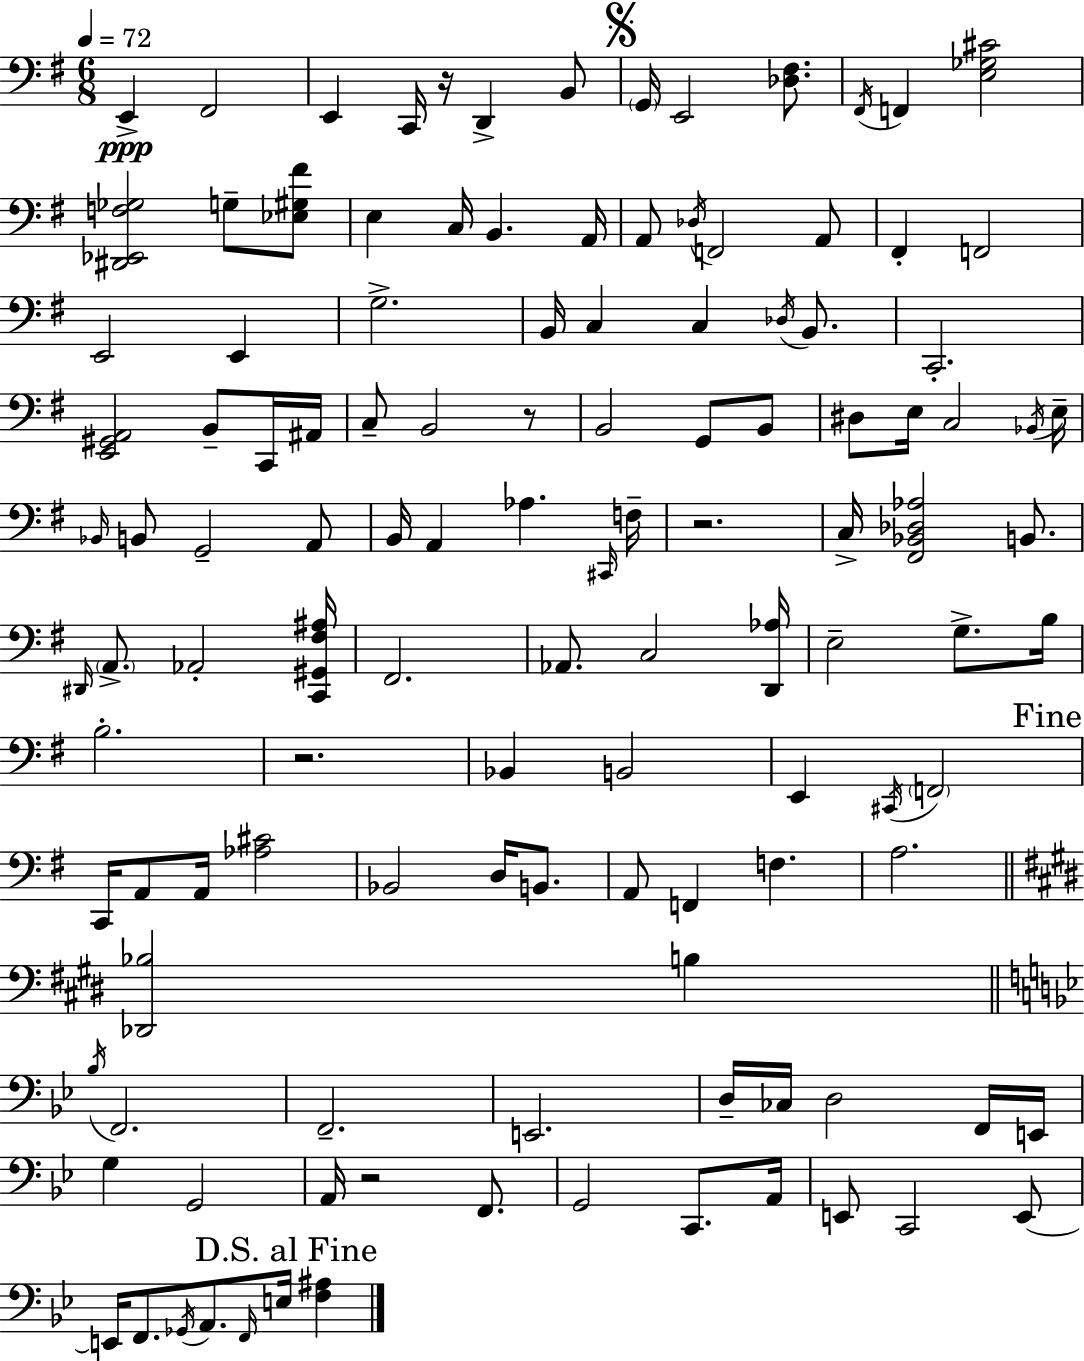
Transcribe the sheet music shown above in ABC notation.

X:1
T:
M:6/8
L:1/8
Q:1/4=72
K:Em clef=bass
!ppp!!accent!E,,2 F,,4 | E,,2 C,,/2 z/2 !accent!D,,2 B,, !segno!| G,,/2 E,,4 [_D,F,]3/2 | {/F,,/2} =F,,2 [E,_G,^C]4 |
[^D,,_E,,=F,_G,]4 !tenuto!=G, [_E,^G,^F] | E,2 C,/2 B,,3 A,,/2 | A,, {/_D,/2} =F,,4 A,, | .F,,2 =F,,4 |
E,,4 E,,2 | !accent!G,6 | B,,/2 C,2 C,2 {/_D,/2} B,,3/2 | .C,,6 |
[E,,^G,,A,,]4 !tenuto!B,, C,,/2 ^A,,/2 | !tenuto!C, B,,4 z | B,,4 G,, B,, | ^D, E,/2 C,4 {/_B,,/2} !tenuto!E,/2 |
{_B,,/2} =B,, !tenuto!G,,4 A,, | B,,/2 A,,2 _A,3 {^C,,/2} !tenuto!=F,/2 | z6 | !accent!C,/2 [F,,_B,,_D,_A,]4 =B,,3/2 |
{^D,,/2} !accent!A,,3/2 ._A,,4 [C,,^G,,F,^A,]/2 | F,,6 | _A,,3/2 C,4 [D,,_A,]/2 | !tenuto!E,4 !accent!G,3/2 B,/2 |
.B,6 | z6 | _B,,2 =B,,4 | E,,2 {/^C,,/2} =F,,4 "^Fine"|
C,,/2 A,, A,,/2 [_A,^C]4 | _B,,4 D,/2 =B,,3/2 | A,, =F,,2 =F,3 | A,6 ||
K:E clef=bass
[_D,,_B,]4 =B,2 ||
K:Bb clef=bass
{/B,/2} F,,6 | !tenuto!F,,6 | =E,,6 | !tenuto!D,/2 _C,/2 D,4 F,,/2 =E,,/2 |
G,2 G,,4 | A,,/2 z4 F,,3/2 | G,,4 C,,3/2 A,,/2 | =E,, C,,4 =E,,- |
=E,,/2 F,,3/2 {/_G,,/2} A,,3/2 {F,,/2} =E,/2 [F,^A,]2 "^D.S. al Fine"|]